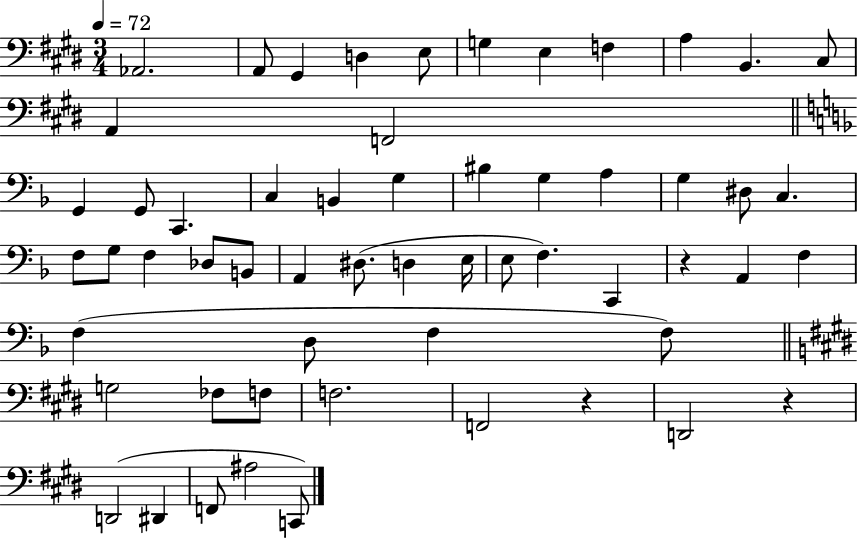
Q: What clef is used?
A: bass